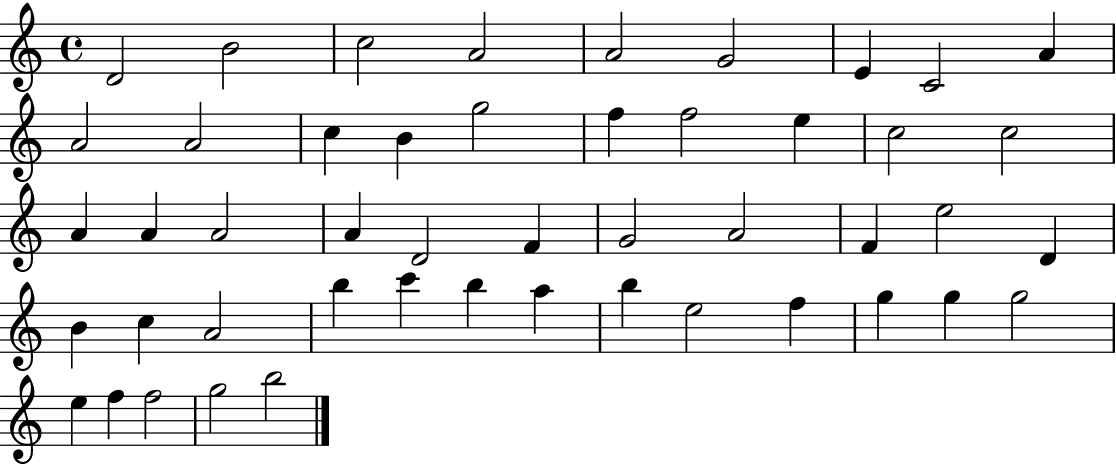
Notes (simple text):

D4/h B4/h C5/h A4/h A4/h G4/h E4/q C4/h A4/q A4/h A4/h C5/q B4/q G5/h F5/q F5/h E5/q C5/h C5/h A4/q A4/q A4/h A4/q D4/h F4/q G4/h A4/h F4/q E5/h D4/q B4/q C5/q A4/h B5/q C6/q B5/q A5/q B5/q E5/h F5/q G5/q G5/q G5/h E5/q F5/q F5/h G5/h B5/h